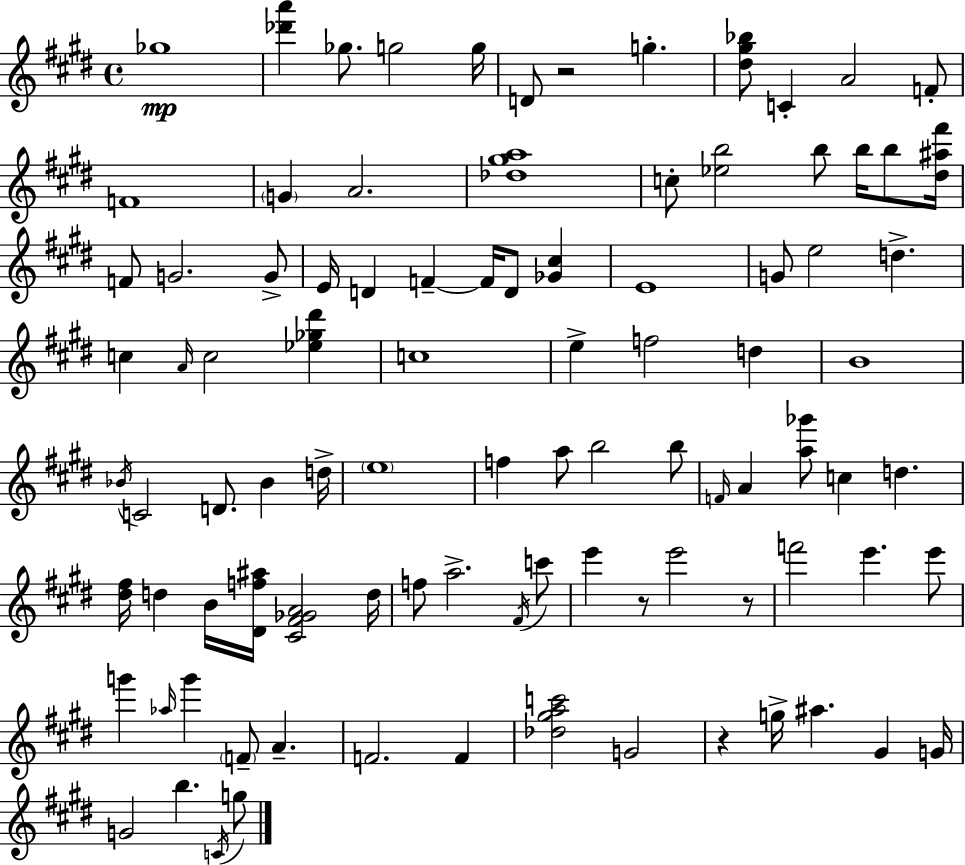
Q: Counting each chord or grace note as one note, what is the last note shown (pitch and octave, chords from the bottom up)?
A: G5